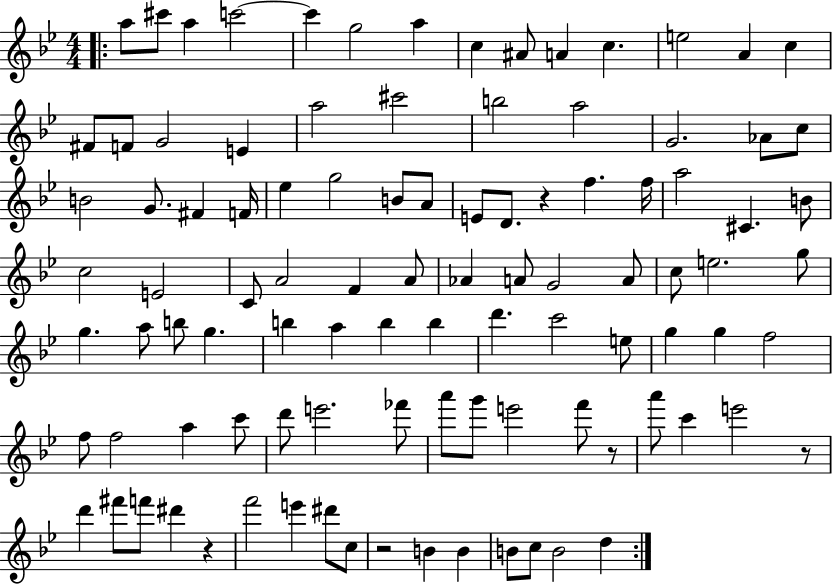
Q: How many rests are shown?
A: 5